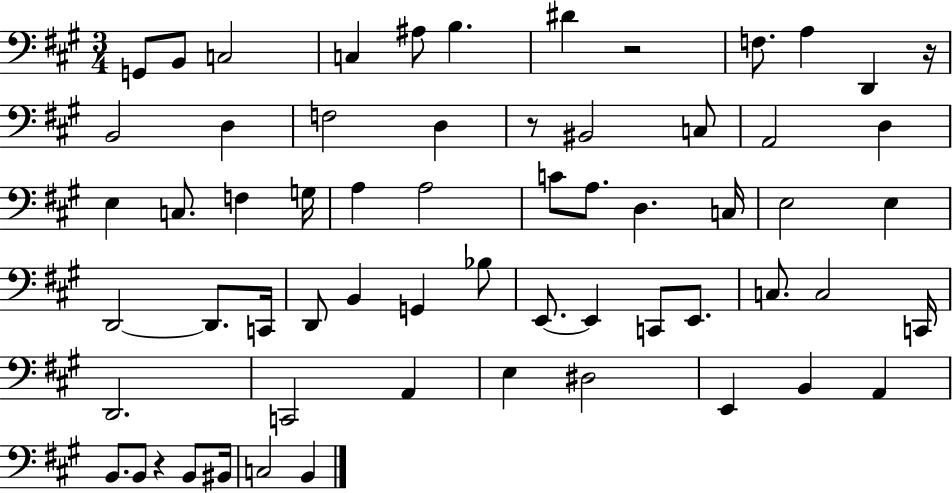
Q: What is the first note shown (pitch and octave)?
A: G2